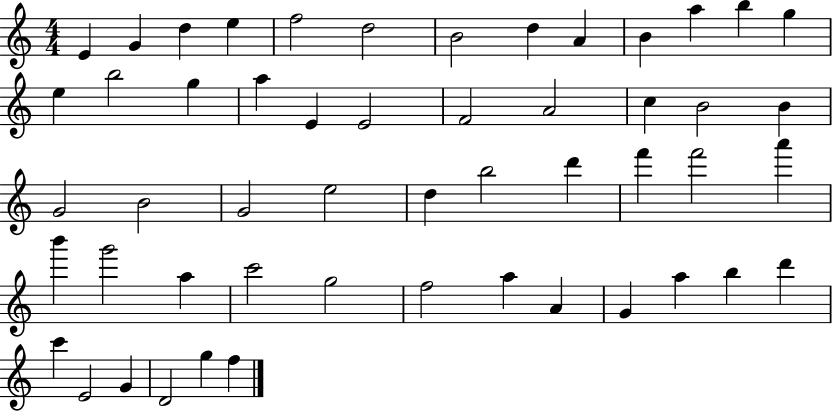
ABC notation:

X:1
T:
M:4/4
L:1/8
K:C
E2 G2 d2 e2 | f4 d4 | B4 d2 A2 | B2 a2 b2 g2 |
e2 b4 g2 | a2 E2 E4 | F4 A4 | c2 B4 B2 |
G4 B4 | G4 e4 | d2 b4 d'2 | f'2 f'4 a'2 |
b'2 g'4 a2 | c'4 g4 | f4 a2 A2 | G2 a2 b2 d'2 |
c'2 E4 G2 | D4 g2 f2 |]